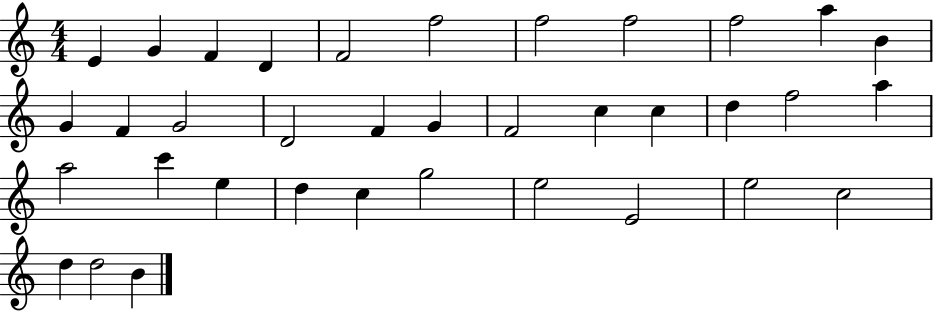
E4/q G4/q F4/q D4/q F4/h F5/h F5/h F5/h F5/h A5/q B4/q G4/q F4/q G4/h D4/h F4/q G4/q F4/h C5/q C5/q D5/q F5/h A5/q A5/h C6/q E5/q D5/q C5/q G5/h E5/h E4/h E5/h C5/h D5/q D5/h B4/q